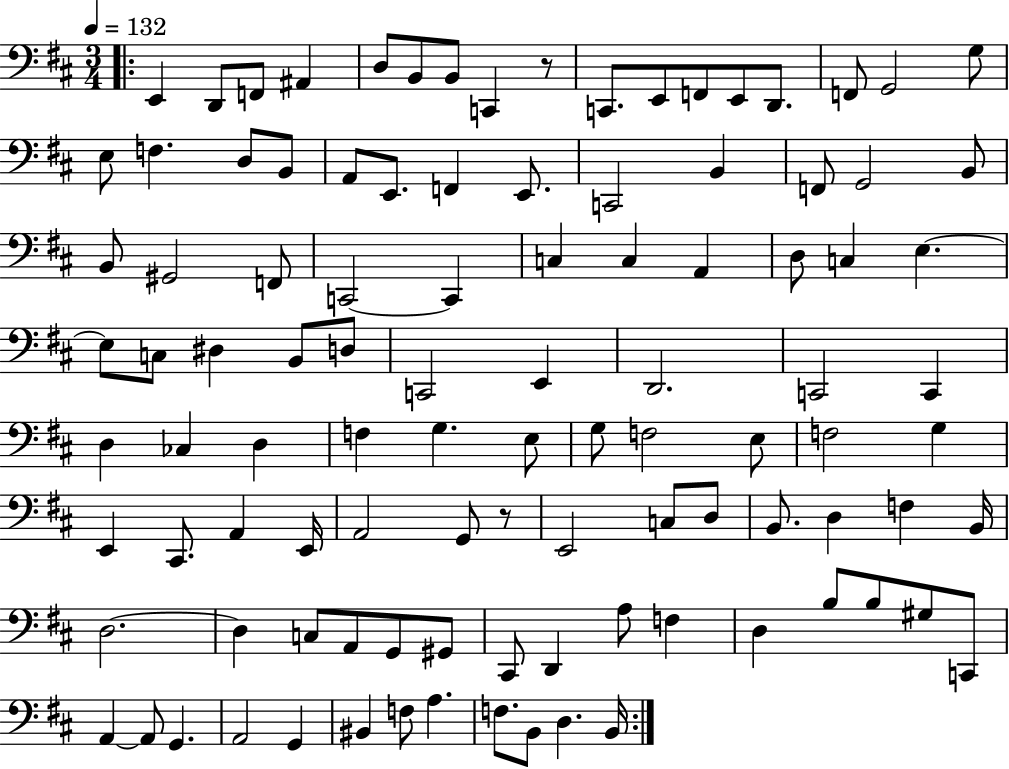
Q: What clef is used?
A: bass